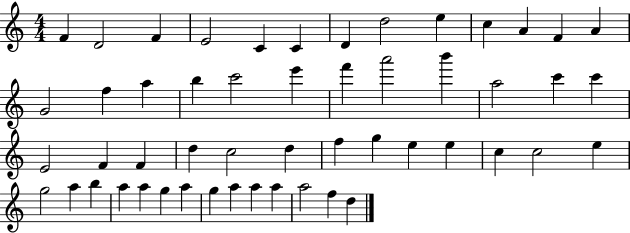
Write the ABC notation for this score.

X:1
T:
M:4/4
L:1/8
K:C
F2 D4 F2 | E4 C2 C2 | D2 d4 e2 | c2 A2 F2 A2 |
G4 f2 a2 | b2 c'4 e'2 | f'2 a'4 b'2 | a4 c'2 c'2 |
E4 F2 F2 | d2 c4 d2 | f2 g2 e2 e2 | c2 c4 e2 |
g4 a2 b2 | a2 a2 g2 a2 | g2 a2 a2 a2 | a4 f2 d2 |]